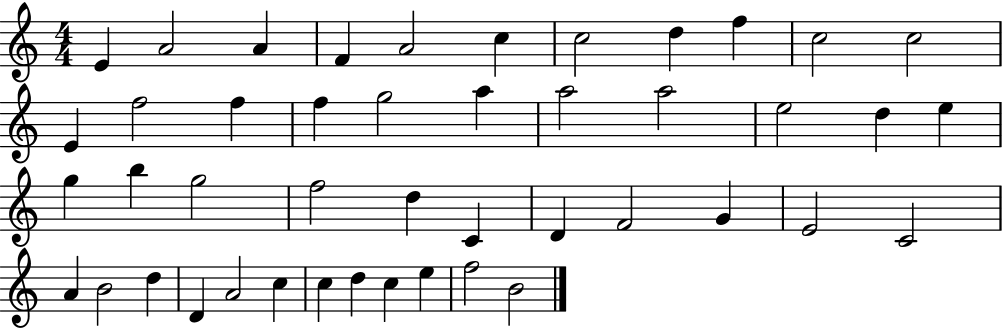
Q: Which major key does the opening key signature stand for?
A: C major